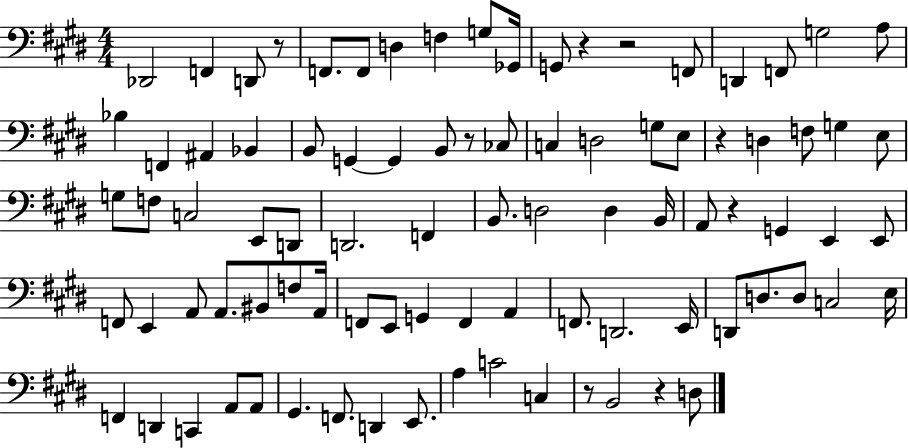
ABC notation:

X:1
T:
M:4/4
L:1/8
K:E clef=bass
_D,,4 =F,,2 =D,, z | =F,,3/2 =F,, =D,2 =F,2 =G, _G,,/2 | =G,, z2 z4 =F,, | =D,,2 =F,, =G,4 A, |
_B,2 =F,,2 ^A,,2 _B,,2 | B,, =G,,2- =G,,2 B,, z _C, | =C,2 =D,4 =G, E, | z2 =D,2 =F, =G,2 E, |
=G, =F, =C,4 E,, =D,, | =D,,6 =F,,2 | B,,3/2 =D,4 =D,2 B,,/2 | A,, z2 =G,,2 E,,2 E,, |
=F,, E,,2 A,, A,,3/2 ^B,, =F, A,,/2 | =F,, E,, =G,,2 =F,,2 A,,2 | =F,,3/2 =D,,6 E,,/2 | =D,, =D,3/2 =D, =C,4 E,/2 |
=F,,2 =D,,2 =C,,2 A,, A,, | G,,3 =F,,3/2 =D,,2 E,,3/2 | A,2 =C4 =C,2 | z B,,4 z2 =D, |]